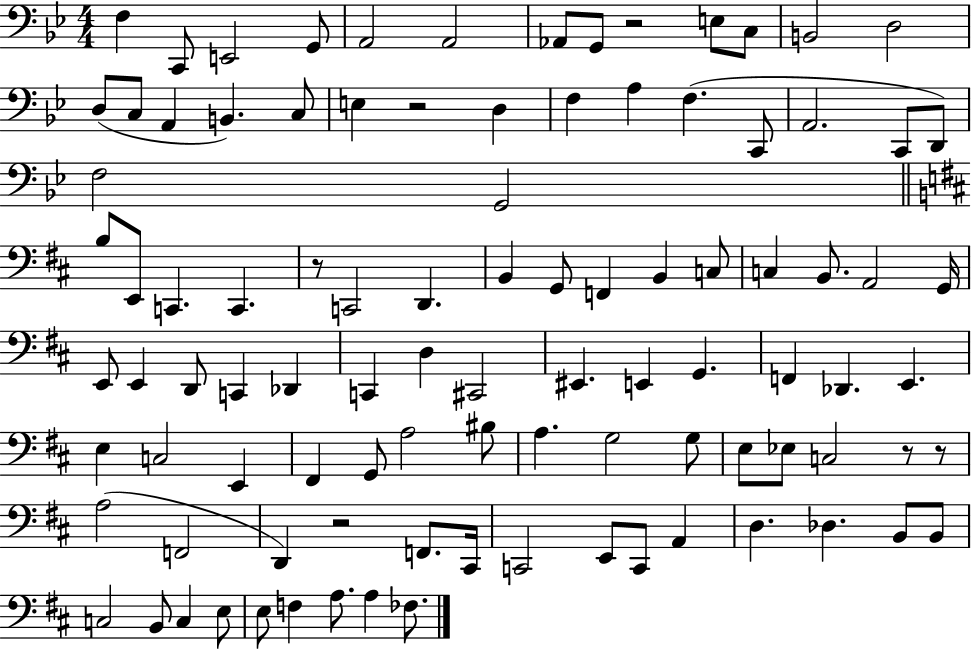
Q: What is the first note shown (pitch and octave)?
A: F3